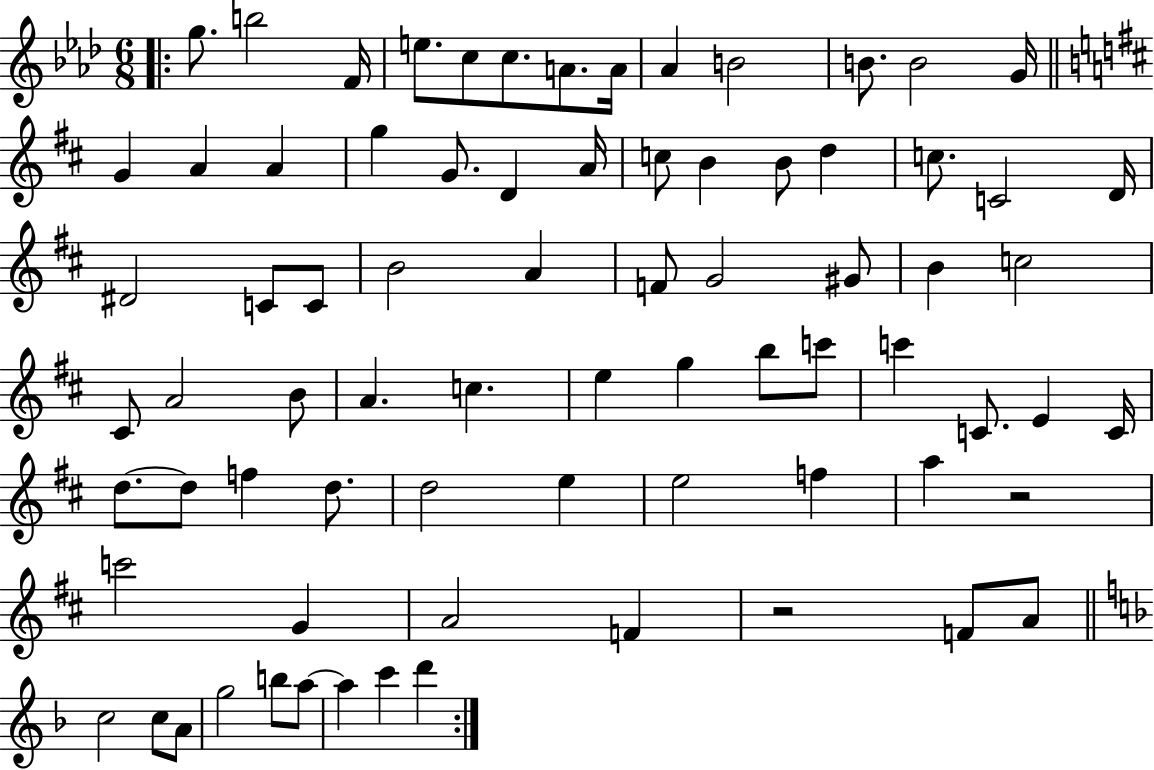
{
  \clef treble
  \numericTimeSignature
  \time 6/8
  \key aes \major
  \repeat volta 2 { \bar ".|:" g''8. b''2 f'16 | e''8. c''8 c''8. a'8. a'16 | aes'4 b'2 | b'8. b'2 g'16 | \break \bar "||" \break \key d \major g'4 a'4 a'4 | g''4 g'8. d'4 a'16 | c''8 b'4 b'8 d''4 | c''8. c'2 d'16 | \break dis'2 c'8 c'8 | b'2 a'4 | f'8 g'2 gis'8 | b'4 c''2 | \break cis'8 a'2 b'8 | a'4. c''4. | e''4 g''4 b''8 c'''8 | c'''4 c'8. e'4 c'16 | \break d''8.~ d''8 f''4 d''8. | d''2 e''4 | e''2 f''4 | a''4 r2 | \break c'''2 g'4 | a'2 f'4 | r2 f'8 a'8 | \bar "||" \break \key d \minor c''2 c''8 a'8 | g''2 b''8 a''8~ | a''4 c'''4 d'''4 | }
}